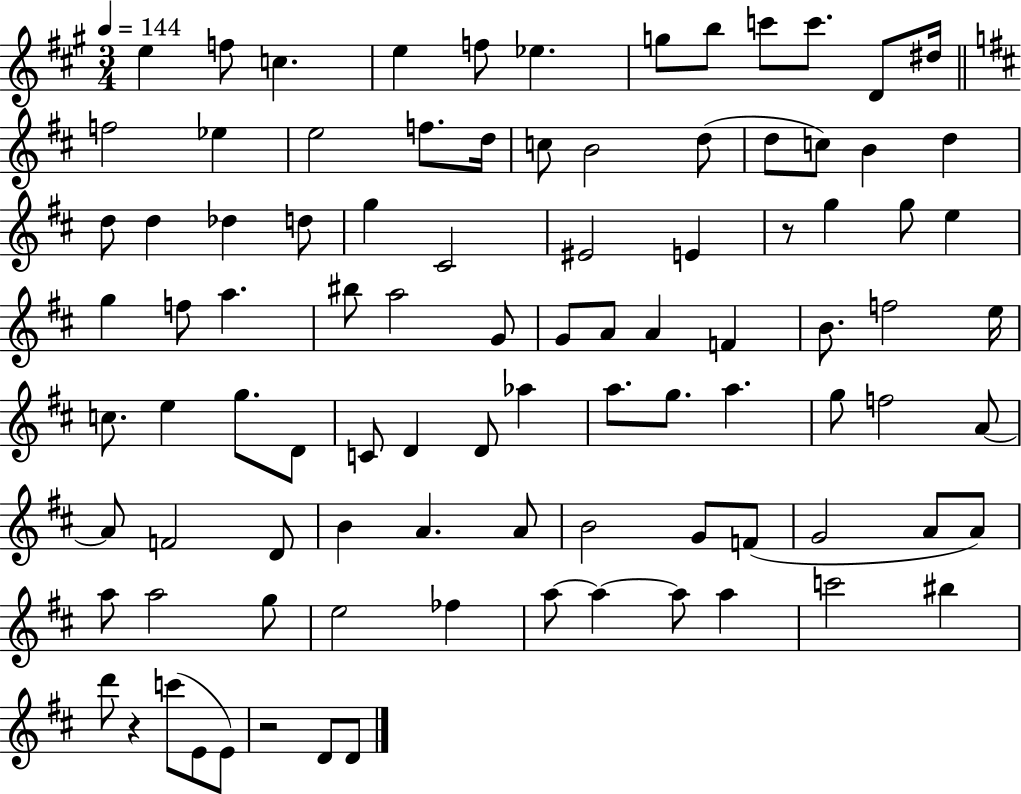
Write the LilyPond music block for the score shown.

{
  \clef treble
  \numericTimeSignature
  \time 3/4
  \key a \major
  \tempo 4 = 144
  e''4 f''8 c''4. | e''4 f''8 ees''4. | g''8 b''8 c'''8 c'''8. d'8 dis''16 | \bar "||" \break \key d \major f''2 ees''4 | e''2 f''8. d''16 | c''8 b'2 d''8( | d''8 c''8) b'4 d''4 | \break d''8 d''4 des''4 d''8 | g''4 cis'2 | eis'2 e'4 | r8 g''4 g''8 e''4 | \break g''4 f''8 a''4. | bis''8 a''2 g'8 | g'8 a'8 a'4 f'4 | b'8. f''2 e''16 | \break c''8. e''4 g''8. d'8 | c'8 d'4 d'8 aes''4 | a''8. g''8. a''4. | g''8 f''2 a'8~ | \break a'8 f'2 d'8 | b'4 a'4. a'8 | b'2 g'8 f'8( | g'2 a'8 a'8) | \break a''8 a''2 g''8 | e''2 fes''4 | a''8~ a''4~ a''8 a''4 | c'''2 bis''4 | \break d'''8 r4 c'''8( e'8 e'8) | r2 d'8 d'8 | \bar "|."
}